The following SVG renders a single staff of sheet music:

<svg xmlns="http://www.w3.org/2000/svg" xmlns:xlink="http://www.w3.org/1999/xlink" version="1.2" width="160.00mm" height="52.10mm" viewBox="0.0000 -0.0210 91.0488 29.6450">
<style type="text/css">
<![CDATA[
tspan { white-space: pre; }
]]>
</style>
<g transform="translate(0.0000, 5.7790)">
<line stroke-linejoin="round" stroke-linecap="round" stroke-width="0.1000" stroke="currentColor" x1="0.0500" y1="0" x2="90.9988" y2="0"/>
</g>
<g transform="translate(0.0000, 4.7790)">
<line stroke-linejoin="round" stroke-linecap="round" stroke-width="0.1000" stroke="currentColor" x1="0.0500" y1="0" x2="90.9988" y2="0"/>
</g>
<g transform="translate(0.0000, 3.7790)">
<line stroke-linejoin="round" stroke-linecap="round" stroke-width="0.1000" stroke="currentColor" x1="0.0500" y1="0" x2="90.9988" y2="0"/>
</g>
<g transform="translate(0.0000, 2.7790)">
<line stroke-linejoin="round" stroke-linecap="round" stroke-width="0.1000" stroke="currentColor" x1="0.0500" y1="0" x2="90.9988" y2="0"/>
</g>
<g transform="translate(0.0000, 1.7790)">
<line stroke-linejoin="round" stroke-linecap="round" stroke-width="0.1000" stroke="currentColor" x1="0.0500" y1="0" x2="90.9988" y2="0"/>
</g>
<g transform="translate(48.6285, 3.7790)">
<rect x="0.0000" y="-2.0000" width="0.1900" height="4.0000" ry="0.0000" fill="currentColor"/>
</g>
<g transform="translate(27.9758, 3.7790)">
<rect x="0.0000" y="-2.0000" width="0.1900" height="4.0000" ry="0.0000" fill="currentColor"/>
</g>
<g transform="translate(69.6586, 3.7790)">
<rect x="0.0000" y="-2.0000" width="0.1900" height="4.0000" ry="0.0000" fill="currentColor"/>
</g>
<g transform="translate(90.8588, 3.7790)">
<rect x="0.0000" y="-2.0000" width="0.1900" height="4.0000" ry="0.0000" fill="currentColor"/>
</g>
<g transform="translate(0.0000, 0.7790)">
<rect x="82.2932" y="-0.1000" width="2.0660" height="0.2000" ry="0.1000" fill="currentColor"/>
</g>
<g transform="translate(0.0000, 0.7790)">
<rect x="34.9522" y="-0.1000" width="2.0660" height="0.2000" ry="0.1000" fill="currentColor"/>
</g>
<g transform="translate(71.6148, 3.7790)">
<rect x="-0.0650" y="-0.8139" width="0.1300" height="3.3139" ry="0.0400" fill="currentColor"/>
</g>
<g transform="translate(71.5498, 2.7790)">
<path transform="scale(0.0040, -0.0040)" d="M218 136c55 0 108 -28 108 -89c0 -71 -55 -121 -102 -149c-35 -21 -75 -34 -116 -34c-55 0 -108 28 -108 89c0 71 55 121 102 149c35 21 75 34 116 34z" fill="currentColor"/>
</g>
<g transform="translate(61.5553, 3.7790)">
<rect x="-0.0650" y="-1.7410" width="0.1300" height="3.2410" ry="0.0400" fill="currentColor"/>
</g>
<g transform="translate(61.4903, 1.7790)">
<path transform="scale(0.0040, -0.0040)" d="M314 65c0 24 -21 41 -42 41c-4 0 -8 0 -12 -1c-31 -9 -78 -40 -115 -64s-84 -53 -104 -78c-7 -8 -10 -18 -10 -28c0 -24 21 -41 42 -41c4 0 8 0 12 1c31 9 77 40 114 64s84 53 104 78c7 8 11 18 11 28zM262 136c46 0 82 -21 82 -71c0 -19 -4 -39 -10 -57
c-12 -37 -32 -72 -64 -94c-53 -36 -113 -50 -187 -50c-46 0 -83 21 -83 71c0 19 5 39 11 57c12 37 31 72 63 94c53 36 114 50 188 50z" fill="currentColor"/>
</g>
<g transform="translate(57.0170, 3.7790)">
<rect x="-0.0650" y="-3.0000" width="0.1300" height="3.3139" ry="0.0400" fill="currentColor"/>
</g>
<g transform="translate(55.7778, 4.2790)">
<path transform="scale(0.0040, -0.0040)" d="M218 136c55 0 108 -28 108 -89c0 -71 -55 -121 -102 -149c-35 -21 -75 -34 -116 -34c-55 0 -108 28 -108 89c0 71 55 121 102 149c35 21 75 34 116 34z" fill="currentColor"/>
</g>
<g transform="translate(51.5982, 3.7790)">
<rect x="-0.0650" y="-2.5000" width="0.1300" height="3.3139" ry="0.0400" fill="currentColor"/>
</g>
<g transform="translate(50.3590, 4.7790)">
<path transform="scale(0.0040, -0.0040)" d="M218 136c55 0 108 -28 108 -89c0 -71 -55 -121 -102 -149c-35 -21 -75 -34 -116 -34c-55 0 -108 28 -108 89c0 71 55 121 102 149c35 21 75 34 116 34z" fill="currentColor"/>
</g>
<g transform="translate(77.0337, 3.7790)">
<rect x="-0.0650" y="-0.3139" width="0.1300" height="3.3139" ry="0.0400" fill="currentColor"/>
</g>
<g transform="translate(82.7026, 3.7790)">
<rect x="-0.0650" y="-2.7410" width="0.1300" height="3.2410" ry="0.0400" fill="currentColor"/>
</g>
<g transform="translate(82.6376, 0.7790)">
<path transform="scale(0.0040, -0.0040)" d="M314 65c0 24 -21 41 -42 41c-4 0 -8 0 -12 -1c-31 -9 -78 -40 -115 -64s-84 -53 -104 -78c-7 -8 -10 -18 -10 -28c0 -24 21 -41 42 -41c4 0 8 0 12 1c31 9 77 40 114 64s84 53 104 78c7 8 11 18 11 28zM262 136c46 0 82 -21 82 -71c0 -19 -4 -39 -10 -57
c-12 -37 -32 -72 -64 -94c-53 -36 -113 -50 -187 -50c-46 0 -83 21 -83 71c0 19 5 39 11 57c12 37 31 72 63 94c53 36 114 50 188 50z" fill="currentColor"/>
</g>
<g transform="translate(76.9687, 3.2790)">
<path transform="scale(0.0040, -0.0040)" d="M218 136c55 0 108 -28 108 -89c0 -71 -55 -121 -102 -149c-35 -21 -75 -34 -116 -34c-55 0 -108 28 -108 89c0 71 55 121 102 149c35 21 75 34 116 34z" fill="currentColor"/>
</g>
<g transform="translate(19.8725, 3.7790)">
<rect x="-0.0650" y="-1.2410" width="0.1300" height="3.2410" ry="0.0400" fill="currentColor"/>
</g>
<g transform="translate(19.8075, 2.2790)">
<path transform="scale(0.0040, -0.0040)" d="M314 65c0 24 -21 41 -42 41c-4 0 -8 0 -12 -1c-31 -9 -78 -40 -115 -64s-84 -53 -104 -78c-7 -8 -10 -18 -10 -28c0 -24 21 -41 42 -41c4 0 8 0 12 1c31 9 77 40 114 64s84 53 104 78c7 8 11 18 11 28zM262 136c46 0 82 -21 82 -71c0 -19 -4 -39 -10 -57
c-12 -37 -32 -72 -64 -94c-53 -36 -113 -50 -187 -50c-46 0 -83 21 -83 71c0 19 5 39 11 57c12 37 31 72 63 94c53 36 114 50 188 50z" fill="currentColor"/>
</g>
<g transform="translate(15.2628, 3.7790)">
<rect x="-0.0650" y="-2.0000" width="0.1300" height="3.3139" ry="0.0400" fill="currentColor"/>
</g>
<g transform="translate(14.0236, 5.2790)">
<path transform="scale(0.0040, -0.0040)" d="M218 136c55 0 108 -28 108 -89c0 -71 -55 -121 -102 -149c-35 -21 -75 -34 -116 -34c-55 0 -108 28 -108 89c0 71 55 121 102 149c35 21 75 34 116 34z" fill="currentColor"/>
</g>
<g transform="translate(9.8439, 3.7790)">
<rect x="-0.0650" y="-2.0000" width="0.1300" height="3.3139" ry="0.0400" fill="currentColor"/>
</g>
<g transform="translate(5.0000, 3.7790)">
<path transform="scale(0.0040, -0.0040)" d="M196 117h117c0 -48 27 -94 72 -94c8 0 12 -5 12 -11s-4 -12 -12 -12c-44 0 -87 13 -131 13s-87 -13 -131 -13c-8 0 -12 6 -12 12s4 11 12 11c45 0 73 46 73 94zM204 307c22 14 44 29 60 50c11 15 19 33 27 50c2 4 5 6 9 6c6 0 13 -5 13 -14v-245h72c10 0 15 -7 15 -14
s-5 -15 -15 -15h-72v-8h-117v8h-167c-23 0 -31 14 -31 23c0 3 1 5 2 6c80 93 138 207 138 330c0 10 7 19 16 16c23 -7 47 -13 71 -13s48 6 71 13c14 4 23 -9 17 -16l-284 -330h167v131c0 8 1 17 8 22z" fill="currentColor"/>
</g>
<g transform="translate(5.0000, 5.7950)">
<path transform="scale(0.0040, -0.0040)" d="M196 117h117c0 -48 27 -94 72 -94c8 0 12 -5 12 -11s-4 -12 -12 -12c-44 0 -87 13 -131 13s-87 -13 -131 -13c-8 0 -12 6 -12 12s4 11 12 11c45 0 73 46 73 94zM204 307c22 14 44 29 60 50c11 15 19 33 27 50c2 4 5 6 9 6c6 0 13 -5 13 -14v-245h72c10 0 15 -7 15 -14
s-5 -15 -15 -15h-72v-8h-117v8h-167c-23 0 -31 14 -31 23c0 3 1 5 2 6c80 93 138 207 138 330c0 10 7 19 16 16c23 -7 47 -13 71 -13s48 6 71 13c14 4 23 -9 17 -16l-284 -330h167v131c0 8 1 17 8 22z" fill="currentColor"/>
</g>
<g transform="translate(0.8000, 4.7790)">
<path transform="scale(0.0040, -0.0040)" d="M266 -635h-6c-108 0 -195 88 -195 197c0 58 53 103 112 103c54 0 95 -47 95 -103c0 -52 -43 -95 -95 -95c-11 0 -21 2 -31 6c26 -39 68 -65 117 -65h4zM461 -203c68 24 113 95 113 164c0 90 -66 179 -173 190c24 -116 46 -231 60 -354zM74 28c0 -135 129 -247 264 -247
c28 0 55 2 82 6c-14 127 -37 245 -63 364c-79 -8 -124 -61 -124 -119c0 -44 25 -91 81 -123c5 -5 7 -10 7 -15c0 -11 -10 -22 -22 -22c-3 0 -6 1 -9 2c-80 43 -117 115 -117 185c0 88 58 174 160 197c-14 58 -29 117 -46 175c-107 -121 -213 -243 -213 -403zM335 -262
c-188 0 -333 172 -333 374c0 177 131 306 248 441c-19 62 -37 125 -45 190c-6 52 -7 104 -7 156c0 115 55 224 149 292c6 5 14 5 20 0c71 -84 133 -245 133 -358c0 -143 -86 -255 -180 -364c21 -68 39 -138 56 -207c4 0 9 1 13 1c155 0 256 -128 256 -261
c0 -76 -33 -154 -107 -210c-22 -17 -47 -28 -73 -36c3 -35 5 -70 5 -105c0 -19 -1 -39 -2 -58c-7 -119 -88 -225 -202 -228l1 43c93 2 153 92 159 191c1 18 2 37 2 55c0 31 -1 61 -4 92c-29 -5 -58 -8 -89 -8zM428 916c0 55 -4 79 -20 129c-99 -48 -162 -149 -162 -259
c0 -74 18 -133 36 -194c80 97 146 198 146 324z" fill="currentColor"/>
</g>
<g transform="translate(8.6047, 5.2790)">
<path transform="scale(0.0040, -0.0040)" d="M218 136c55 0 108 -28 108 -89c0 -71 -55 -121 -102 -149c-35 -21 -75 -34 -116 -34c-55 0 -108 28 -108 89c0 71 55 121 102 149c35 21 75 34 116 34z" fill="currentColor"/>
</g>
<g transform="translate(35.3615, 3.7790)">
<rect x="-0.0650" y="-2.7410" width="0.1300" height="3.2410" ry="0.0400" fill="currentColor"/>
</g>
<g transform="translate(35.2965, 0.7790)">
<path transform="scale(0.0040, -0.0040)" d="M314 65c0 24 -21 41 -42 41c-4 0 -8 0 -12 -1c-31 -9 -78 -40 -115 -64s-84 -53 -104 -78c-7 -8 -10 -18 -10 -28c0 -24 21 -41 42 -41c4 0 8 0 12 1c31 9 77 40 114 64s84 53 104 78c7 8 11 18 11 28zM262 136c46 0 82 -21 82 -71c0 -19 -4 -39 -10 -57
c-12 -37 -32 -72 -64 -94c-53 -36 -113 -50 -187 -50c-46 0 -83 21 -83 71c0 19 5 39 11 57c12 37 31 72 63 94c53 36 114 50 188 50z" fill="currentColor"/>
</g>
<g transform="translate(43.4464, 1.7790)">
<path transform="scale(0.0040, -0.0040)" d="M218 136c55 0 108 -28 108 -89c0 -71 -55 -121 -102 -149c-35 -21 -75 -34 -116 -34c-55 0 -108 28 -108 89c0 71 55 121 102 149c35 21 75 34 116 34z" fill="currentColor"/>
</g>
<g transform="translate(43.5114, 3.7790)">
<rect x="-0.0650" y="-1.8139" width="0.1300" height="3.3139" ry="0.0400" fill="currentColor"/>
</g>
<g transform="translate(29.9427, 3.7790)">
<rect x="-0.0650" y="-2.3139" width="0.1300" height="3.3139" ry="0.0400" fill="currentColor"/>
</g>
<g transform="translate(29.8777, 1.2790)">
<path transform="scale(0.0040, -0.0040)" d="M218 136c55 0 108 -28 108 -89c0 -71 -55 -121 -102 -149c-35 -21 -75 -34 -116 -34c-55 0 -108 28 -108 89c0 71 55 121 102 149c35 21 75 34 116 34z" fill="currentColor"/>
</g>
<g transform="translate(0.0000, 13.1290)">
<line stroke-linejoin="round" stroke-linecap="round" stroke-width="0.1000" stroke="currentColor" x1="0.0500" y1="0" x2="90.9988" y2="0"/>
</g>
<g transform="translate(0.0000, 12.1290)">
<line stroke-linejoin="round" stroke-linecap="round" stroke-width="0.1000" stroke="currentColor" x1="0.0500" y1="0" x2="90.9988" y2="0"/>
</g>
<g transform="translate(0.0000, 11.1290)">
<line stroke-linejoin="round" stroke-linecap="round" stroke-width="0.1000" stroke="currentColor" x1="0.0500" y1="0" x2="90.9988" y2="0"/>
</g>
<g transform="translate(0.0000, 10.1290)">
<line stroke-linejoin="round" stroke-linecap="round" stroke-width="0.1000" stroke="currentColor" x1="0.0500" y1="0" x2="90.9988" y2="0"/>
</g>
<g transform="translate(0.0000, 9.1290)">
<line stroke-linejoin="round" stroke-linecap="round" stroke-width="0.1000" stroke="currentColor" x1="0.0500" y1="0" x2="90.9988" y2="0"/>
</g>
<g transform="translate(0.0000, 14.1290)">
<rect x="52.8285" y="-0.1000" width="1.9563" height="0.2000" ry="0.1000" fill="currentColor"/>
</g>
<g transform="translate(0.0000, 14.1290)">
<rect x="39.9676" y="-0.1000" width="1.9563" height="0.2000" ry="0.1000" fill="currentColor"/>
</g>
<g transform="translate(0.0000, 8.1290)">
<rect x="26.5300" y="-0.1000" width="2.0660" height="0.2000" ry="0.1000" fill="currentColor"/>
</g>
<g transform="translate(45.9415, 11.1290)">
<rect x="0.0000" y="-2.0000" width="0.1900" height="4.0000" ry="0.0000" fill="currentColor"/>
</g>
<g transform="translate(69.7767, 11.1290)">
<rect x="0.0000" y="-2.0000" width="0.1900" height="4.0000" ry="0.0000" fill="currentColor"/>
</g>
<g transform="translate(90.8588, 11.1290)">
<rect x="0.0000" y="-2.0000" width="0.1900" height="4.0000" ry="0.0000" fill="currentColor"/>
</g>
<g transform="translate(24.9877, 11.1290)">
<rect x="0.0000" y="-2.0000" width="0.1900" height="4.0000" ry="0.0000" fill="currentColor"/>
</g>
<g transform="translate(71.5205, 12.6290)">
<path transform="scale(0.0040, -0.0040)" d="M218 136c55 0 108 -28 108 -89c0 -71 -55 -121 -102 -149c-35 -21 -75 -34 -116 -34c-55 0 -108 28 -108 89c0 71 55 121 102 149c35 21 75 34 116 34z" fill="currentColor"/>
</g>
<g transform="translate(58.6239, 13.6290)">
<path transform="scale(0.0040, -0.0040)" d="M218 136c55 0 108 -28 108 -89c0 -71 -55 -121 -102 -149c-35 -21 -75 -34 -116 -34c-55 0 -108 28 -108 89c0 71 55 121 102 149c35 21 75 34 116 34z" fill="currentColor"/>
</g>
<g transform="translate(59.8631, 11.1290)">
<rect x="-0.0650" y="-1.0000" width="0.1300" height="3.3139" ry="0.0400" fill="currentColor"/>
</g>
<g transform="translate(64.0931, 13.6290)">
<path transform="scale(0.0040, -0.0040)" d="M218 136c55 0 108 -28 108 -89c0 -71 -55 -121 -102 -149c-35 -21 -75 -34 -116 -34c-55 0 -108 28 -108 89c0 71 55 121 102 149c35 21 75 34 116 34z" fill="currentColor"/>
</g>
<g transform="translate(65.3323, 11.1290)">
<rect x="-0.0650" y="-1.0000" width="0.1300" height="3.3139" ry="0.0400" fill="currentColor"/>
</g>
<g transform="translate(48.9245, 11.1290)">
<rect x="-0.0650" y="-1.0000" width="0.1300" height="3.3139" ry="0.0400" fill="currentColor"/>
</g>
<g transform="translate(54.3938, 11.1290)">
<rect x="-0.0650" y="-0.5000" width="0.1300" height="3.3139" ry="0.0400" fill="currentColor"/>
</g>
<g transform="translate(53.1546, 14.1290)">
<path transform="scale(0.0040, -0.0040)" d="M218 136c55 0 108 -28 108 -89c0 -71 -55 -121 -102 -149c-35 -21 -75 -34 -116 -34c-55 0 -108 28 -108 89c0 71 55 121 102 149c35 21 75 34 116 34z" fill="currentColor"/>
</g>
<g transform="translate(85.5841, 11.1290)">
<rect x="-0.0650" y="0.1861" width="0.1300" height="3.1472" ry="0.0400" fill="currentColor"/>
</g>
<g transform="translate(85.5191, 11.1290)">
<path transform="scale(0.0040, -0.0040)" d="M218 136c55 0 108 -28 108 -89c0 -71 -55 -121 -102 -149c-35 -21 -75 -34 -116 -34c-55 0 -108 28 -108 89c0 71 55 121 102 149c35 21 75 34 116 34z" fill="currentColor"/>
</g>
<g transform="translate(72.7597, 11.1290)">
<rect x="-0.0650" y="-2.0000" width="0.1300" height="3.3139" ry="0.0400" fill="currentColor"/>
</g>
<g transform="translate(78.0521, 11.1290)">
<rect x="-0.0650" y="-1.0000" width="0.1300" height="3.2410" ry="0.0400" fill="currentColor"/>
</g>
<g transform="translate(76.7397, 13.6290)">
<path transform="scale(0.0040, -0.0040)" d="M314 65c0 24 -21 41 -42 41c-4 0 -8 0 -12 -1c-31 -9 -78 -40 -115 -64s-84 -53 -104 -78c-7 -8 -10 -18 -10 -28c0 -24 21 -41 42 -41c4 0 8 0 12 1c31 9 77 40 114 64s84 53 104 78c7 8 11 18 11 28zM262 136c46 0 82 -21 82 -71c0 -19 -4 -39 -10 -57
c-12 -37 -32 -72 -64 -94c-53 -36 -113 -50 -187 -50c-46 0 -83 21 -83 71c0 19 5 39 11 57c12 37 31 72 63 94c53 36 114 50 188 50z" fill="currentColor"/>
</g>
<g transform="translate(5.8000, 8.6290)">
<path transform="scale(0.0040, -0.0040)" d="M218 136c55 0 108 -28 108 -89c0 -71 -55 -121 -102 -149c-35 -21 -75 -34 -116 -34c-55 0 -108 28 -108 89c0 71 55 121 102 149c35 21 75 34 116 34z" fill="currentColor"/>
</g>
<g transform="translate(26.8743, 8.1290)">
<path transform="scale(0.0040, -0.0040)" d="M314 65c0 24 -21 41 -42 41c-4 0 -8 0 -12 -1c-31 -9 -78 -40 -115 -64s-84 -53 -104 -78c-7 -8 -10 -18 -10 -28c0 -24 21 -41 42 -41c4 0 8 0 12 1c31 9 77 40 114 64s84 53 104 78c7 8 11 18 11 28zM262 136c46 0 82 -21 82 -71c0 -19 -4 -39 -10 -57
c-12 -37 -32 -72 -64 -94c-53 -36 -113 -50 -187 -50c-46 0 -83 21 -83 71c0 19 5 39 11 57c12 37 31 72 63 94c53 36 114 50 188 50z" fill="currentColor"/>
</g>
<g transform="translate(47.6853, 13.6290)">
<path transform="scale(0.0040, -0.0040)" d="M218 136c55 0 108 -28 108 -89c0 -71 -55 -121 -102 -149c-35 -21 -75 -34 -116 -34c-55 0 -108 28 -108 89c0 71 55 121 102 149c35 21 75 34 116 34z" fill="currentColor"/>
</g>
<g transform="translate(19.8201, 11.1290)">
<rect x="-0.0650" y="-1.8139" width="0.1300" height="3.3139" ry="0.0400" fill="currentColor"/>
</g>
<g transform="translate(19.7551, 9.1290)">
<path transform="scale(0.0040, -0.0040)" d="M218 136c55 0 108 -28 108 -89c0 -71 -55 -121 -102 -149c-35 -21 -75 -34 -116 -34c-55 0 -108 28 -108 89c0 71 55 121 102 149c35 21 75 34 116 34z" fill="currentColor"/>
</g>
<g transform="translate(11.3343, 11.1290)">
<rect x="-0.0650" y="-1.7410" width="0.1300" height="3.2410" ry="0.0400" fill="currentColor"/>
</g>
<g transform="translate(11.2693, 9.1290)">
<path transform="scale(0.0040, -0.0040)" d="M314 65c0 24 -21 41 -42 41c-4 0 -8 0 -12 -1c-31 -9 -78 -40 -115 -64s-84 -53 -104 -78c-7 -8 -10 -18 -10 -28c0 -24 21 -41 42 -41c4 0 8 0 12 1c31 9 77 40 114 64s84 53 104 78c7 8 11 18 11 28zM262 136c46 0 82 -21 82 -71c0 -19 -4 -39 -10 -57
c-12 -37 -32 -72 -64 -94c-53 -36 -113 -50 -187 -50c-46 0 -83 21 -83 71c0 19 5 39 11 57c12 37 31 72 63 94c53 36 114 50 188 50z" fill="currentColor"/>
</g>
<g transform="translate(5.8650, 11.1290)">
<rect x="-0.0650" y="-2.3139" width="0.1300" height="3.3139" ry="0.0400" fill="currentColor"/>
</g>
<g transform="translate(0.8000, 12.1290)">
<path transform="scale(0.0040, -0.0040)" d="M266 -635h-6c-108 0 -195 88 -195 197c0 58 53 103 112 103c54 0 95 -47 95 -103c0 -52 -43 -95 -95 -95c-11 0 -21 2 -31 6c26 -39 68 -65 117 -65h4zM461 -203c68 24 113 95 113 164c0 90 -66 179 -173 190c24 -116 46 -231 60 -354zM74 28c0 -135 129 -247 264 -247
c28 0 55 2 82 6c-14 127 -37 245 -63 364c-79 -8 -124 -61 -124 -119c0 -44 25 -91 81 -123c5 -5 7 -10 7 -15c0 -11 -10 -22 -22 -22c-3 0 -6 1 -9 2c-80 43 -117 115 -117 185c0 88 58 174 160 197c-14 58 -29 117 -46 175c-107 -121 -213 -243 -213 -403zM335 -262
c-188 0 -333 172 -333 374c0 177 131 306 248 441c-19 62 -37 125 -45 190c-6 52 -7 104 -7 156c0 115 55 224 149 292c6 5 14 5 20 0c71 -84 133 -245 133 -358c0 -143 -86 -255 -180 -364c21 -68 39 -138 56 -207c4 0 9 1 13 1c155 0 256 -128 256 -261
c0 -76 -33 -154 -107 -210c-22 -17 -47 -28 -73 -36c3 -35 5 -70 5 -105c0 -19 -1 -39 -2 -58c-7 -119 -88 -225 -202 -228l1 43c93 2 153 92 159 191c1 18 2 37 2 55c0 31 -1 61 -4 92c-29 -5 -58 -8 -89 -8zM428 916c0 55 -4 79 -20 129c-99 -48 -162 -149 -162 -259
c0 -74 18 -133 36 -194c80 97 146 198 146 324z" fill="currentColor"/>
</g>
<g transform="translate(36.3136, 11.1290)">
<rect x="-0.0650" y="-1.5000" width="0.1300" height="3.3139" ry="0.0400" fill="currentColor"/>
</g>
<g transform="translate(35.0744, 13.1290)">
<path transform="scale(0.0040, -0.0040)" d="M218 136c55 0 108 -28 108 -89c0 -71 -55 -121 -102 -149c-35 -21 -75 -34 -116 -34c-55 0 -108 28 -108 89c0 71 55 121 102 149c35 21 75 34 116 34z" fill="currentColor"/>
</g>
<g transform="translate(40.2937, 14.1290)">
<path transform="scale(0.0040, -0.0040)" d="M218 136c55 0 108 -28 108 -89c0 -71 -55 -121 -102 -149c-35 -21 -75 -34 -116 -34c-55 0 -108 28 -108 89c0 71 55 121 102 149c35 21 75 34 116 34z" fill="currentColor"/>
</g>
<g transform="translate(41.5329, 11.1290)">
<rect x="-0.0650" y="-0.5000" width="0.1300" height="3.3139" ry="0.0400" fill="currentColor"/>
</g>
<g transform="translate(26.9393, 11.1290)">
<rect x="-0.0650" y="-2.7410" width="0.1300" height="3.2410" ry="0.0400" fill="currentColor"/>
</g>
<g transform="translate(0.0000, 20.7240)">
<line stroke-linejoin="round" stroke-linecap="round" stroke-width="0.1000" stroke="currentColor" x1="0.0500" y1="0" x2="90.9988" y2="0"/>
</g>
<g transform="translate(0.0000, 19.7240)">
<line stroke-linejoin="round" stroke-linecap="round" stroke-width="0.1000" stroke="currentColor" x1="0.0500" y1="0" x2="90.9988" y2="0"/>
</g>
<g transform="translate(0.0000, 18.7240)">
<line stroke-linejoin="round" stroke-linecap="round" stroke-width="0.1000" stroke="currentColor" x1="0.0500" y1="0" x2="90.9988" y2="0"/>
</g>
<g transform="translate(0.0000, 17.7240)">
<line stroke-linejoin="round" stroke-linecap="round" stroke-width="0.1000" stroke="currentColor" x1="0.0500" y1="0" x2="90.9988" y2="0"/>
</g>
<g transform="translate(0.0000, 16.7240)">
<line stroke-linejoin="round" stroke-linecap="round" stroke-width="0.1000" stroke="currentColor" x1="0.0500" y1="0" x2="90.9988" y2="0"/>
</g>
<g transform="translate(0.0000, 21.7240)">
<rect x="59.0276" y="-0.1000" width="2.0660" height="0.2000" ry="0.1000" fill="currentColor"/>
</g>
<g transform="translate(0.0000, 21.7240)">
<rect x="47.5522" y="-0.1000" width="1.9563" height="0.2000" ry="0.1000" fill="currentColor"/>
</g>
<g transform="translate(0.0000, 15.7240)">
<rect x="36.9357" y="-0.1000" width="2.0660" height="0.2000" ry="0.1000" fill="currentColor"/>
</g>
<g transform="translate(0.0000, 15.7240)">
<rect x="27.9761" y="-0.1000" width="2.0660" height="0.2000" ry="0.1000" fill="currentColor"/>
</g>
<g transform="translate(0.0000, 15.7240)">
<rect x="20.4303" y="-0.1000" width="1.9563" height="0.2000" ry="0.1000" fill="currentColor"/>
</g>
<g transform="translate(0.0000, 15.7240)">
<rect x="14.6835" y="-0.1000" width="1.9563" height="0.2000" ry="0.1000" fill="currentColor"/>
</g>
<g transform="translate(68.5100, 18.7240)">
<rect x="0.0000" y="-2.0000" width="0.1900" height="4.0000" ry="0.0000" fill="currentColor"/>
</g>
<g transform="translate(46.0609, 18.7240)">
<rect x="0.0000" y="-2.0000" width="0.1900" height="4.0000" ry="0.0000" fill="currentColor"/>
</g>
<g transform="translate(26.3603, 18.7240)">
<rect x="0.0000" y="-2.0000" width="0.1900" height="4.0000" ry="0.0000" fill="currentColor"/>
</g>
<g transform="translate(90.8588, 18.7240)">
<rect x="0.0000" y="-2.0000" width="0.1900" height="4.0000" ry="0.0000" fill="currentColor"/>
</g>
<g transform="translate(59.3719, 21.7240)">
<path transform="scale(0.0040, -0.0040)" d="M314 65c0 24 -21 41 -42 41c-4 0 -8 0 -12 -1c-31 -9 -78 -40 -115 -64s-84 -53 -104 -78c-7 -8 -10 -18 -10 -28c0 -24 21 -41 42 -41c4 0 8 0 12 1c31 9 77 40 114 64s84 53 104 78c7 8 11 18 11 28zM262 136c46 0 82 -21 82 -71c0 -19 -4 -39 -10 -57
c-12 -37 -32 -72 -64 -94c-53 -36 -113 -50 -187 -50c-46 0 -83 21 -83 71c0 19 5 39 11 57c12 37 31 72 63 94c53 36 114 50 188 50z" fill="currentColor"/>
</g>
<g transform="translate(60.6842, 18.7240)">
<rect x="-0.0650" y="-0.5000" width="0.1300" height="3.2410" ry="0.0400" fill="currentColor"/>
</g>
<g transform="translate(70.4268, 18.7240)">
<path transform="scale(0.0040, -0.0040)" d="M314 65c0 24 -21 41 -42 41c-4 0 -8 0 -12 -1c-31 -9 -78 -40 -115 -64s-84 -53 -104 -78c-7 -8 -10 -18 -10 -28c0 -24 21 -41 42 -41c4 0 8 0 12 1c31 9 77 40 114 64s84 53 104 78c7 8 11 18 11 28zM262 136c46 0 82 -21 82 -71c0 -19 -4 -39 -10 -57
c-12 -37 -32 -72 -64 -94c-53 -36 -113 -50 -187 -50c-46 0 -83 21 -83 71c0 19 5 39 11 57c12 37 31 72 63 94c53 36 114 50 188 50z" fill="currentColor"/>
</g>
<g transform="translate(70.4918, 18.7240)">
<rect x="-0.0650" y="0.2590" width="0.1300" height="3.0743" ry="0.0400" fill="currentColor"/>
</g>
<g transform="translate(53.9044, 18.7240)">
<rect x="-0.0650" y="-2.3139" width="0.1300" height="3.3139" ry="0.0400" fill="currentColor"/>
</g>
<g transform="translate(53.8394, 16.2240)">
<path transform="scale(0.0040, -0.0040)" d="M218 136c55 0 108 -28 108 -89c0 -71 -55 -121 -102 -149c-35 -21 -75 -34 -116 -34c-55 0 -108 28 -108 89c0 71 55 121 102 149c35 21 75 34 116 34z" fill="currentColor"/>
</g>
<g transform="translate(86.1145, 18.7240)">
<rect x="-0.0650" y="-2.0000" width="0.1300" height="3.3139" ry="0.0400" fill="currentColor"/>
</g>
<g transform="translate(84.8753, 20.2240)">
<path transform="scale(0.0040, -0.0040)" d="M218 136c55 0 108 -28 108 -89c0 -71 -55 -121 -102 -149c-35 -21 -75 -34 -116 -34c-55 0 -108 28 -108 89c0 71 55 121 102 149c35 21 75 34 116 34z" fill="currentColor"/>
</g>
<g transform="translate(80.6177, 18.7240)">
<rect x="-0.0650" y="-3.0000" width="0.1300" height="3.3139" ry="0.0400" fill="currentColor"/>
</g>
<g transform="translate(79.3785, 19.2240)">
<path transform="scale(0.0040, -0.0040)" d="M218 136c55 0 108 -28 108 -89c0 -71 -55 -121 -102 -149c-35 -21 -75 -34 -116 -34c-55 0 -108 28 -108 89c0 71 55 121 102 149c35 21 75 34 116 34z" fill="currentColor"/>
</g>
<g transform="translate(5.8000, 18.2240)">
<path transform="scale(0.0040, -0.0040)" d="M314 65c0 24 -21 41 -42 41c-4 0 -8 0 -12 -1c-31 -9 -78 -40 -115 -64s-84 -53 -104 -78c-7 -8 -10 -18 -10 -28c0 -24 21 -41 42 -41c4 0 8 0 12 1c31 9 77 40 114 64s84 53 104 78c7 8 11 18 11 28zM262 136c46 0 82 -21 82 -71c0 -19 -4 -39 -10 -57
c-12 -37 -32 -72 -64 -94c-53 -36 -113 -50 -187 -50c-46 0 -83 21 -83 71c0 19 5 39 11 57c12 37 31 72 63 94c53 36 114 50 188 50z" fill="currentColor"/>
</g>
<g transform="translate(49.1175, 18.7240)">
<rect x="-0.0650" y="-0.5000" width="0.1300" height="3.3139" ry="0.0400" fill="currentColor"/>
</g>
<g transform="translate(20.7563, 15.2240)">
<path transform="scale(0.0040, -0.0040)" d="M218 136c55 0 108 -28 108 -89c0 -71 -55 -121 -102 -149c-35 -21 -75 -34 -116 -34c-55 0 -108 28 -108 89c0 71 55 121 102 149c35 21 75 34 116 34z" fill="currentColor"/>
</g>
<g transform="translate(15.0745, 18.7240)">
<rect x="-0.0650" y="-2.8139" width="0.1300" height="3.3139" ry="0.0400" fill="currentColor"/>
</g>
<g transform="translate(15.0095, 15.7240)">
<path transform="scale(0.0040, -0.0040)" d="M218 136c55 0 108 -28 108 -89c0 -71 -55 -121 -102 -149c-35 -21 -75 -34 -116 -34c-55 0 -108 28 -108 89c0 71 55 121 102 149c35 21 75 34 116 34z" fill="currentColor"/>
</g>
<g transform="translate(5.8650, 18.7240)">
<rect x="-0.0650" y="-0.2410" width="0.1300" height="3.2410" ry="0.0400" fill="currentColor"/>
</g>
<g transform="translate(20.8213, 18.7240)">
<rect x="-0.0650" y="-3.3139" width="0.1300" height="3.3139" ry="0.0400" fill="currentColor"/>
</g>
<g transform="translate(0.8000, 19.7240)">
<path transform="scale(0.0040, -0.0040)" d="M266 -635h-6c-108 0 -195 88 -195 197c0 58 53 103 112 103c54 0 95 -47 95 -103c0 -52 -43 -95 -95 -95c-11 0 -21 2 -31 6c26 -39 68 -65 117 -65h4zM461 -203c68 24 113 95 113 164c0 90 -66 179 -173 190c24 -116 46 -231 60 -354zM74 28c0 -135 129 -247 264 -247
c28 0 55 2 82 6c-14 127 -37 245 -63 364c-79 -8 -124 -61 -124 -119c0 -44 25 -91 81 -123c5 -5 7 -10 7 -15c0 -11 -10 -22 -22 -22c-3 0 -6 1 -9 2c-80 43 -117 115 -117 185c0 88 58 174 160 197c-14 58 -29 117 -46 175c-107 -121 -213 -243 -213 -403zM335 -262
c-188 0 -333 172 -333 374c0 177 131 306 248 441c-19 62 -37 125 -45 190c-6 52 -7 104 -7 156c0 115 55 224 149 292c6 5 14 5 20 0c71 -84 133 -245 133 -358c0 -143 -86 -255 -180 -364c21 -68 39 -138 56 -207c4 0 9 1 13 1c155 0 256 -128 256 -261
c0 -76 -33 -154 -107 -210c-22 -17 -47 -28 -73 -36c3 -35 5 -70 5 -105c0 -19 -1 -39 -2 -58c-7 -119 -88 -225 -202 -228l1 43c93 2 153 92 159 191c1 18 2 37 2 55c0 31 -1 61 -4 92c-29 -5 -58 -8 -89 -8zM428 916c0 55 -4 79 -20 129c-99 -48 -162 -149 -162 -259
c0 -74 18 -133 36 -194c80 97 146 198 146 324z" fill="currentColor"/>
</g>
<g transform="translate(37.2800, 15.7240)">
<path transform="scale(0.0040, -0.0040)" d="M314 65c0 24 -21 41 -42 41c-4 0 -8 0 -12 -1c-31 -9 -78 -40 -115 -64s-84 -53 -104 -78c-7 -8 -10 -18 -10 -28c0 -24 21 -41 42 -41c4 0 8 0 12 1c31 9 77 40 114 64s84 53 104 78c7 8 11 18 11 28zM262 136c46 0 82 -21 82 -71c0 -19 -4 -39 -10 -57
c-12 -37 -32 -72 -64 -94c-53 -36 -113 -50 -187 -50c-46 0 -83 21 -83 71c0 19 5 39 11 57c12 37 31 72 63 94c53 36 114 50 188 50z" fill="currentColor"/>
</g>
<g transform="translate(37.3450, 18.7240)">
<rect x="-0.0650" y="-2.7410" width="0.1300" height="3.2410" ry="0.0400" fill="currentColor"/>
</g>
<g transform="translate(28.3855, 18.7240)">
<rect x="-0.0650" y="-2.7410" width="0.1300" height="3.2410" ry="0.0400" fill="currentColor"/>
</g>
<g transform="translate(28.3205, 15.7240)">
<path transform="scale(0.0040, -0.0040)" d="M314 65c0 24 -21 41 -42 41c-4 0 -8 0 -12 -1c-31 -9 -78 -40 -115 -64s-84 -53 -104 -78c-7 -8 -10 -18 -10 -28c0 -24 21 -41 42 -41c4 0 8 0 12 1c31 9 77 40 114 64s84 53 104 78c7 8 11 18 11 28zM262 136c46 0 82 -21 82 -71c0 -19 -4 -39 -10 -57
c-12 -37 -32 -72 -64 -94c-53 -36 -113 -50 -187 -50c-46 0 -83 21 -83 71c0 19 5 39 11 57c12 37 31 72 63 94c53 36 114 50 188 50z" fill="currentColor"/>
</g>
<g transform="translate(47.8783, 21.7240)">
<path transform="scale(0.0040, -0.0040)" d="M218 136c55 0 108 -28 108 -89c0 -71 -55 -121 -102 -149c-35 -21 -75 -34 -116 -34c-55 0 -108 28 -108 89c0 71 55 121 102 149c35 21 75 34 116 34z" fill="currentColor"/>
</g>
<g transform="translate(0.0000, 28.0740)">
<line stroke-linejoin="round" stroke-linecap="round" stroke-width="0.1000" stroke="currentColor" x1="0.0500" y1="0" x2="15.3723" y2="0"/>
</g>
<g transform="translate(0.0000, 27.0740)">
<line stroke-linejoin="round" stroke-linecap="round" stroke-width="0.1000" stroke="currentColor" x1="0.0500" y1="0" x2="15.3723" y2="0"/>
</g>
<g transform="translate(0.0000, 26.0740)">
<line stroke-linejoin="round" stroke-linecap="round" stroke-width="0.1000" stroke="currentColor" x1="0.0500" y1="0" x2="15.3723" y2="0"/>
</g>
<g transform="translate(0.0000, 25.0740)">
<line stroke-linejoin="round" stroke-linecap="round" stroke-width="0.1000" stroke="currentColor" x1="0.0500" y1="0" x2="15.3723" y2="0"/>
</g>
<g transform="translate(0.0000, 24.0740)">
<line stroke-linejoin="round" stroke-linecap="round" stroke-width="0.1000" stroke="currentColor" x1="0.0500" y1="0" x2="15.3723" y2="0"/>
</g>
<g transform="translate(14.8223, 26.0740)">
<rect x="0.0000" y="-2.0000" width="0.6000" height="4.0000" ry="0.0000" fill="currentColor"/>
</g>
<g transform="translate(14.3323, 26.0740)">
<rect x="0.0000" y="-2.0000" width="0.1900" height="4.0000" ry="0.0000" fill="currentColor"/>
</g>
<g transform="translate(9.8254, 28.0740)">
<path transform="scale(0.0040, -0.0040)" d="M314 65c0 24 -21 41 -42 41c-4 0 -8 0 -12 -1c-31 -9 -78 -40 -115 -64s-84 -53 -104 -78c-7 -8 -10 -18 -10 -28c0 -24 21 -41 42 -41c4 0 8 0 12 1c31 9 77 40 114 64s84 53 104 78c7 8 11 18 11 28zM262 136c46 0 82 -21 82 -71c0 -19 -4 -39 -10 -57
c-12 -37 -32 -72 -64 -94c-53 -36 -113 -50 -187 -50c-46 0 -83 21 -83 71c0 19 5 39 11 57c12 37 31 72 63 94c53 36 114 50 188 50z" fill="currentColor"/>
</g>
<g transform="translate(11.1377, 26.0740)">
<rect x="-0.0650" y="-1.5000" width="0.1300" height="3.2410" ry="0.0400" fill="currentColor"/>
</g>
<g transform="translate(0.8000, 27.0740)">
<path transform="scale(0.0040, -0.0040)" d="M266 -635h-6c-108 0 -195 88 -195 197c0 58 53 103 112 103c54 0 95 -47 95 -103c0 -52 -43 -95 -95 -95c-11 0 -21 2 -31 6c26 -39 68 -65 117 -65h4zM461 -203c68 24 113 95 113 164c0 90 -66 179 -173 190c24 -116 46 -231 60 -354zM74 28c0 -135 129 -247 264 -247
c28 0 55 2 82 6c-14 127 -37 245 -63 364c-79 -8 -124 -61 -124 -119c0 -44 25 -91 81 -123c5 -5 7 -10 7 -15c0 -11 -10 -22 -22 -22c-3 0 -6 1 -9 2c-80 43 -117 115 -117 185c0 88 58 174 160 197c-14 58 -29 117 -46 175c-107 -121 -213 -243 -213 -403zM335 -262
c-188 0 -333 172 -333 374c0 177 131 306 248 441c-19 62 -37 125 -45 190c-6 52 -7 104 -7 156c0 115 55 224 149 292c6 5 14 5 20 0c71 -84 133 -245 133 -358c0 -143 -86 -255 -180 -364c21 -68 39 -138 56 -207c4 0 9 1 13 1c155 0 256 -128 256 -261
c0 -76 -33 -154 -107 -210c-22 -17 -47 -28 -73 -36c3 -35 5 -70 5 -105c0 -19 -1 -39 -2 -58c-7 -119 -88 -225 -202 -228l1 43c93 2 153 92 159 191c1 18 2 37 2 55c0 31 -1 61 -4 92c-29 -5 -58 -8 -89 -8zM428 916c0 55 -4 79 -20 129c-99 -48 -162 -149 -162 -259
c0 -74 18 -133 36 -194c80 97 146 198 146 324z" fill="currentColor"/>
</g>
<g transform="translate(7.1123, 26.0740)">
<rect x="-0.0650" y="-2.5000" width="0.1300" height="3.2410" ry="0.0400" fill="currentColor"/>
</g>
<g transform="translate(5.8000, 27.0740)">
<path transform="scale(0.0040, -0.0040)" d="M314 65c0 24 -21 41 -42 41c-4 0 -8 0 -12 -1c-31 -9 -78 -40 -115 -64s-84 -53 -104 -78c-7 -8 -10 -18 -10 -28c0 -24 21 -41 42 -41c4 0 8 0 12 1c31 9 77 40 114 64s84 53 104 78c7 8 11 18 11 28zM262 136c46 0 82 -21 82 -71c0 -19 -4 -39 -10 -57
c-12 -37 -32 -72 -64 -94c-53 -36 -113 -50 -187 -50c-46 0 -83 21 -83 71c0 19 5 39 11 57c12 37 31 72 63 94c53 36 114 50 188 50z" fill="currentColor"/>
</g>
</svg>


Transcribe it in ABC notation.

X:1
T:
M:4/4
L:1/8
K:C
F2 F2 e4 | g2 a4 f2 | G2 A2 f4 | d2 c2 a4 |
g2 f4 f2 | a4 E2 C2 | D2 C2 D2 D2 | F2 D4 B2 |
c4 a2 b2 | a4 a4 | C2 g2 C4 | B4 A2 F2 |
G4 E4 |]